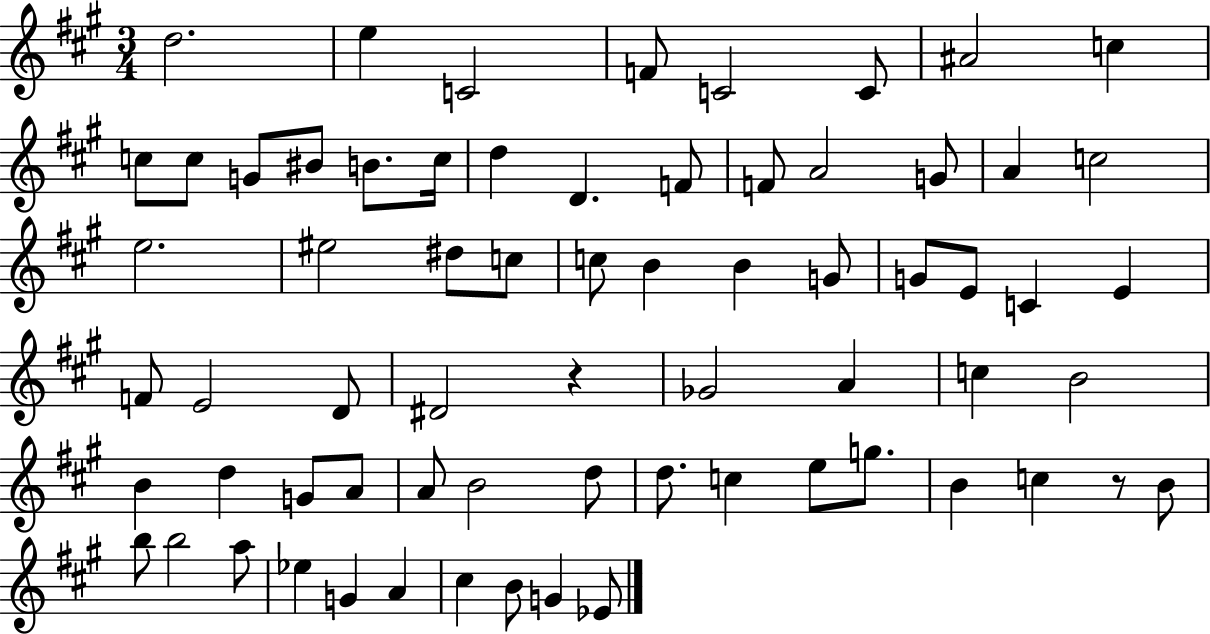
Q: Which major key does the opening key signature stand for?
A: A major